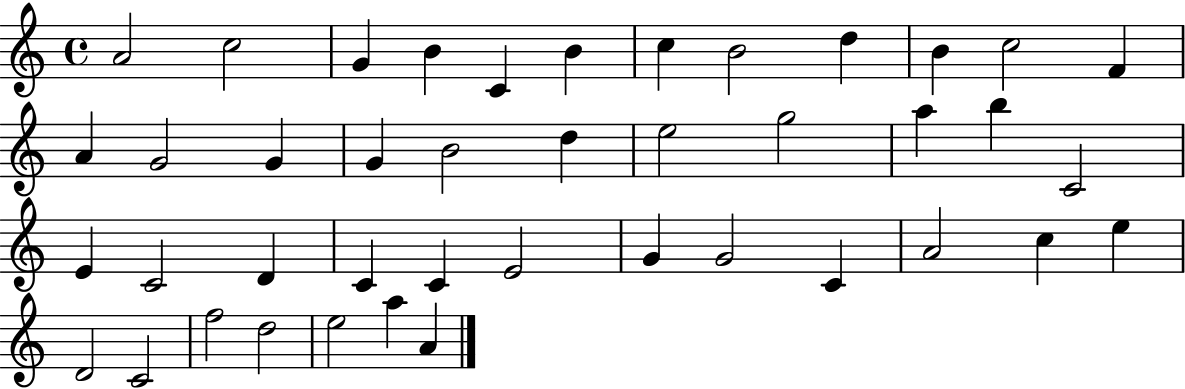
A4/h C5/h G4/q B4/q C4/q B4/q C5/q B4/h D5/q B4/q C5/h F4/q A4/q G4/h G4/q G4/q B4/h D5/q E5/h G5/h A5/q B5/q C4/h E4/q C4/h D4/q C4/q C4/q E4/h G4/q G4/h C4/q A4/h C5/q E5/q D4/h C4/h F5/h D5/h E5/h A5/q A4/q